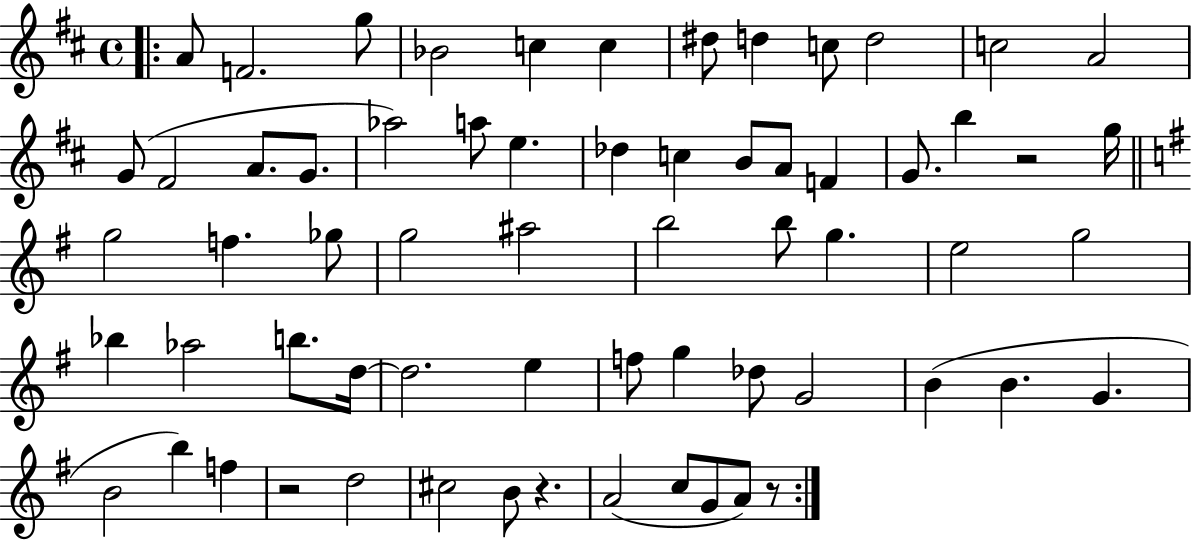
{
  \clef treble
  \time 4/4
  \defaultTimeSignature
  \key d \major
  \repeat volta 2 { \bar ".|:" a'8 f'2. g''8 | bes'2 c''4 c''4 | dis''8 d''4 c''8 d''2 | c''2 a'2 | \break g'8( fis'2 a'8. g'8. | aes''2) a''8 e''4. | des''4 c''4 b'8 a'8 f'4 | g'8. b''4 r2 g''16 | \break \bar "||" \break \key g \major g''2 f''4. ges''8 | g''2 ais''2 | b''2 b''8 g''4. | e''2 g''2 | \break bes''4 aes''2 b''8. d''16~ | d''2. e''4 | f''8 g''4 des''8 g'2 | b'4( b'4. g'4. | \break b'2 b''4) f''4 | r2 d''2 | cis''2 b'8 r4. | a'2( c''8 g'8 a'8) r8 | \break }
}